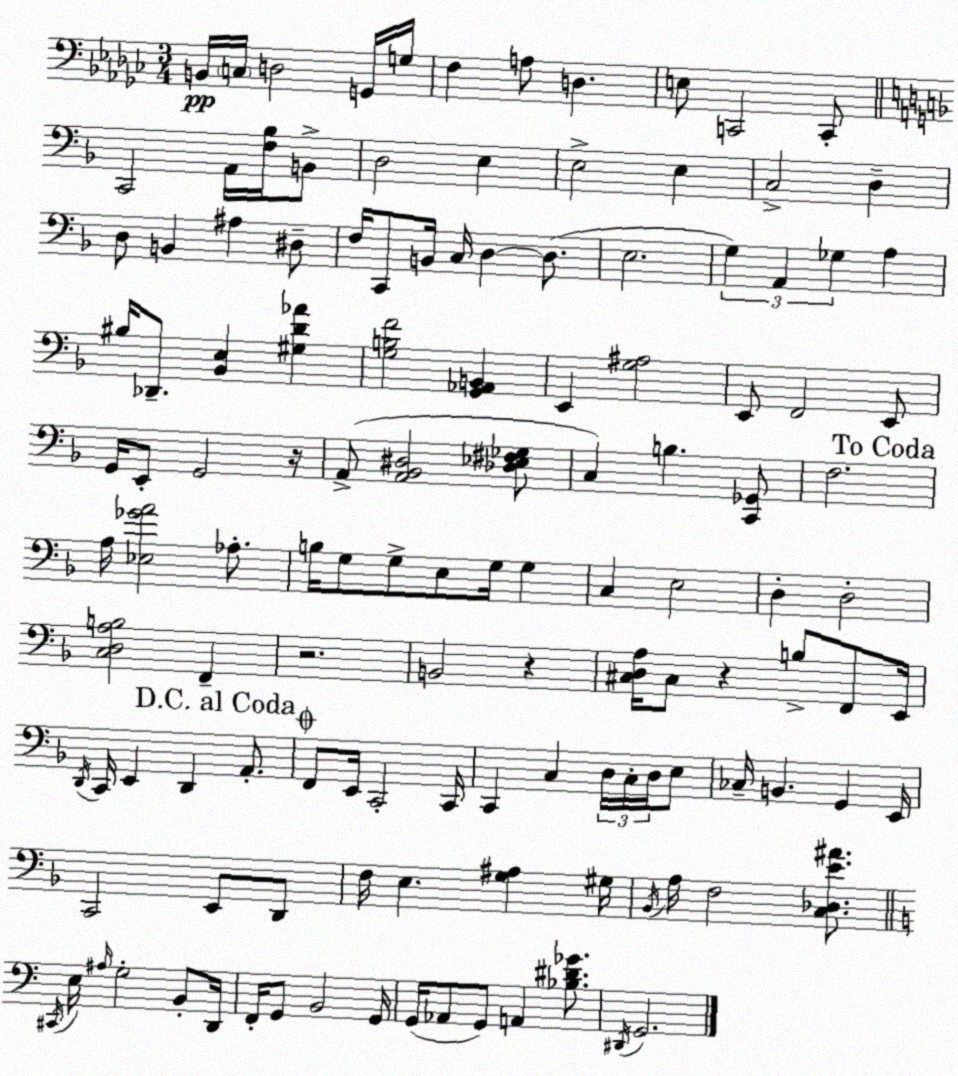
X:1
T:
M:3/4
L:1/8
K:Ebm clef=bass
!pp!=B,,/2 =C,/2 =D,4 =G,,/2 =G,/2 | F,2 =A, =D,3 | =E, =C,,4 .=C,, ||
K:F clef=bass
C,,4 A,,/2 [F,B,]/2 !accent!=B,, | D,4 E,2 | !accent!E,4 E,2 | !accent!C,4 !tenuto!D,2 |
D, =B,,2 ^A,2 !tenuto!^D, | F,/2 C,, =B,,/2 C,/2 D,2- (D,3/2 | E,6 | (3G,2) A,,2 _G,2 A,2 |
^B,/2 !tenuto!_D,,3/2 [_B,,E,]2 [^G,=D_A]2 | [G,=B,F]4 [G,,_A,,=B,,]2 | E,,2 [G,^A,]4 | E,, F,,4 E,, |
G,,/2 .E,, G,,4 z/2 | (!accent!A,, [A,,B,,^D,]4 [_D,_E,^F,_G,] | C,2) =B,3 [C,,_G,,] | F,6 "^To Coda"|
A,/2 [_E,_GA]4 ._A,3/2 | =B,/2 G, !accent!G, E, G,/2 G,2 | C,2 E,4 | .D,2 .D,4 |
[C,D,A,=B,]4 !tenuto!F,,2 | z6 | =B,,4 z2 | [^C,D,A,]/2 ^C, z2 !accent!=B, F,, E,,/2 |
{/D,,/2} C,,/2 E,,2 D,,2 .A,,3/2 "^D.C. al Coda"| !coda!F,, E,,/2 .C,,4 C,,/2 | C,,2 C,2 (3D,/2 .C,/2 D,/2 E, | !tenuto!_C,/2 =B,,3 G,,2 E,,/2 |
C,,4 E,, D,, | F,/2 E,3 [G,^A,]2 ^G,/2 | {/B,,/2} A,/2 F,4 [C,_D,E^A]3/2 ||
K:C clef=bass
{/^C,,/2} E,/2 {^A,/2} .G,4 .B,, D,,/2 | .F,,/2 G,, B,,4 G,,/2 | (G,,/2 _A,, G,,) =A,,2 [_B,^D_G]3/2 | {/^D,,/2} G,,6 |]